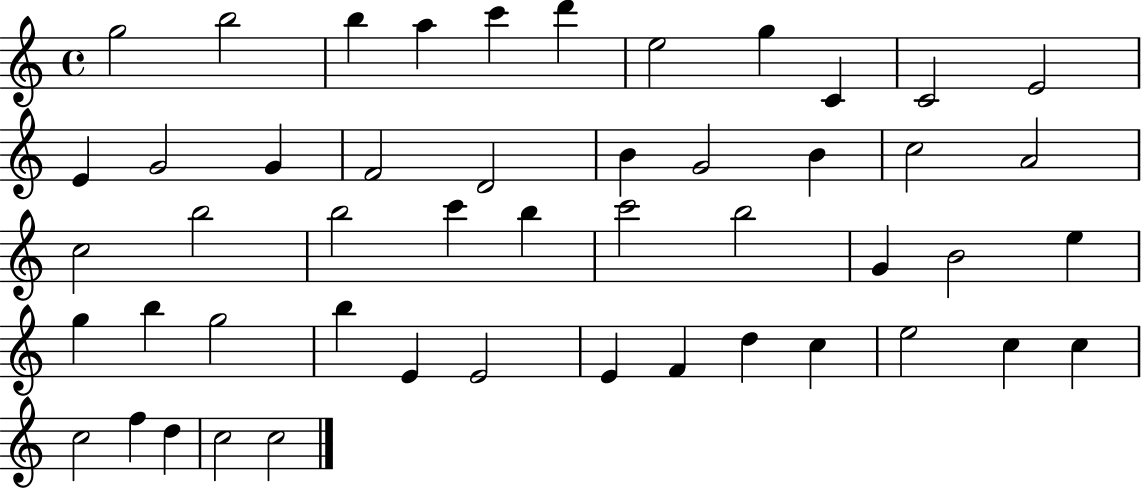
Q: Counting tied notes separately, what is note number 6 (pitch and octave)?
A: D6